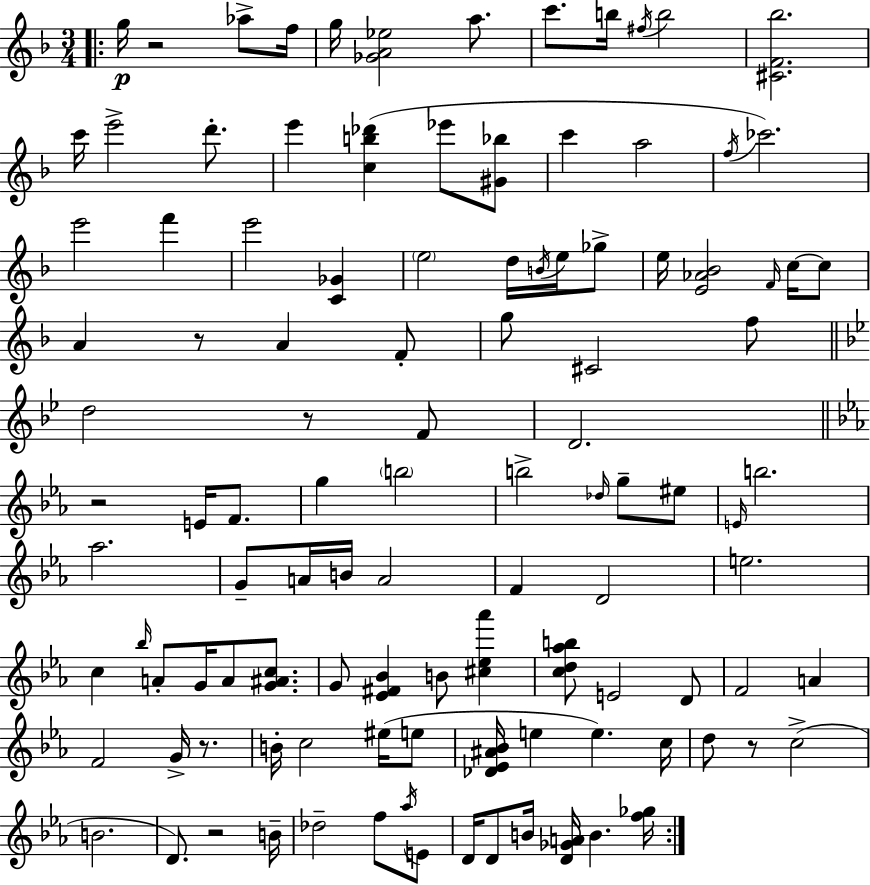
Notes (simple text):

G5/s R/h Ab5/e F5/s G5/s [Gb4,A4,Eb5]/h A5/e. C6/e. B5/s {F#5/s} B5/h [C#4,F4,Bb5]/h. C6/s E6/h D6/e. E6/q [C5,B5,Db6]/q Eb6/e [G#4,Bb5]/e C6/q A5/h {F5/s} Cb6/h. E6/h F6/q E6/h [C4,Gb4]/q E5/h D5/s {B4/s} E5/s Gb5/e E5/s [E4,Ab4,Bb4]/h {F4/s} C5/s C5/e A4/q R/e A4/q F4/e G5/e C#4/h F5/e D5/h R/e F4/e D4/h. R/h E4/s F4/e. G5/q B5/h B5/h {Db5/s} G5/e E#5/e {E4/s} B5/h. Ab5/h. G4/e A4/s B4/s A4/h F4/q D4/h E5/h. C5/q {Bb5/s} A4/e G4/s A4/e [G4,A#4,C5]/e. G4/e [Eb4,F#4,Bb4]/q B4/e [C#5,Eb5,Ab6]/q [C5,D5,Ab5,B5]/e E4/h D4/e F4/h A4/q F4/h G4/s R/e. B4/s C5/h E#5/s E5/e [Db4,Eb4,A#4,Bb4]/s E5/q E5/q. C5/s D5/e R/e C5/h B4/h. D4/e. R/h B4/s Db5/h F5/e {Ab5/s} E4/e D4/s D4/e B4/s [D4,Gb4,A4]/s B4/q. [F5,Gb5]/s